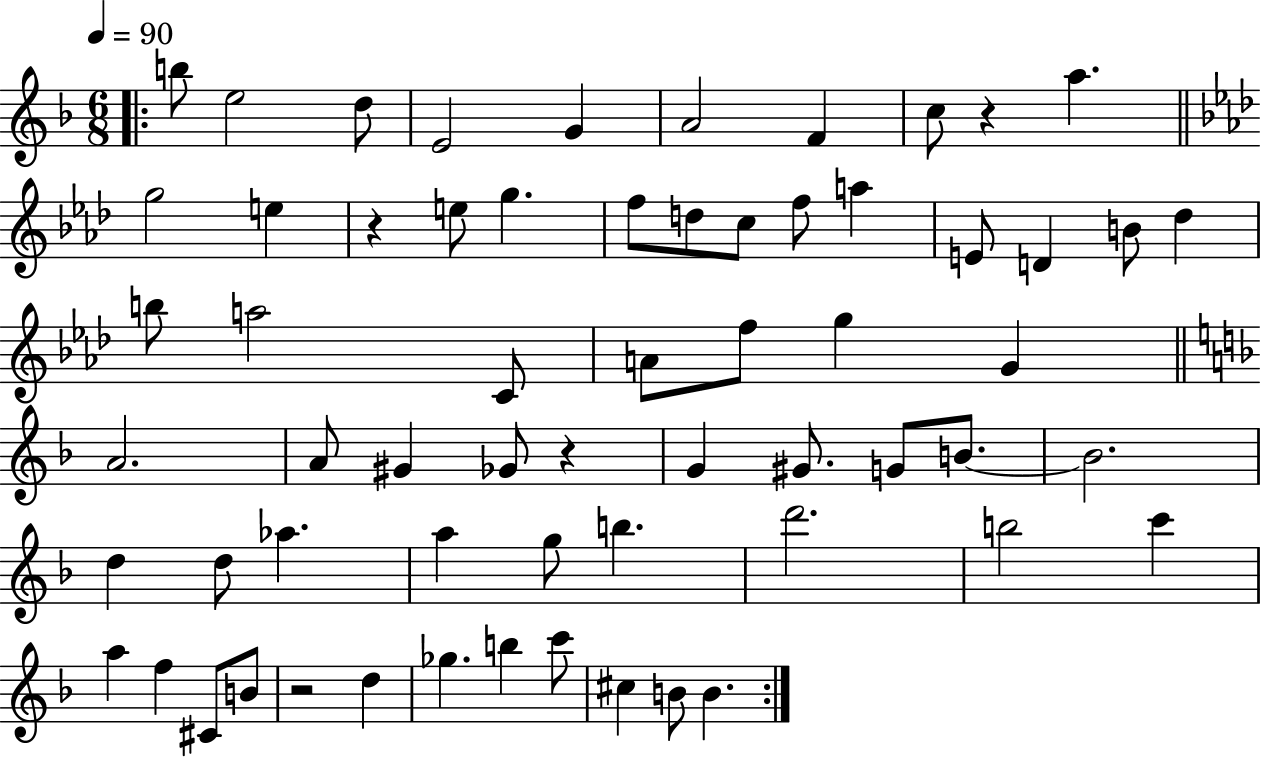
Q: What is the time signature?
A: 6/8